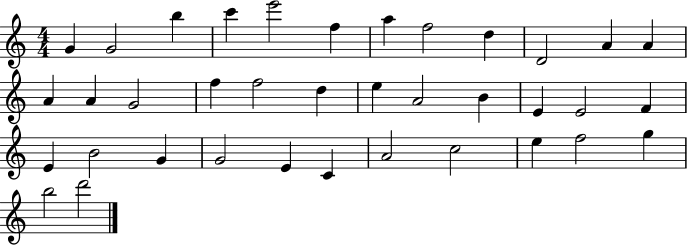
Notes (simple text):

G4/q G4/h B5/q C6/q E6/h F5/q A5/q F5/h D5/q D4/h A4/q A4/q A4/q A4/q G4/h F5/q F5/h D5/q E5/q A4/h B4/q E4/q E4/h F4/q E4/q B4/h G4/q G4/h E4/q C4/q A4/h C5/h E5/q F5/h G5/q B5/h D6/h